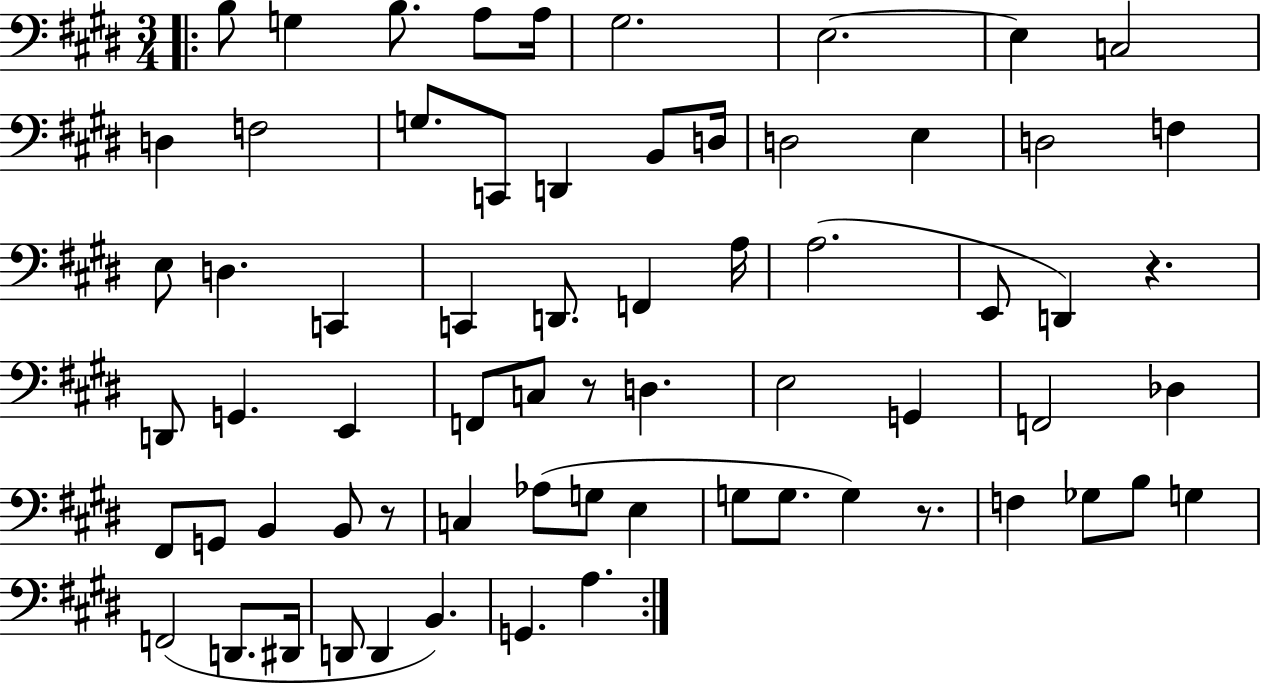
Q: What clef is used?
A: bass